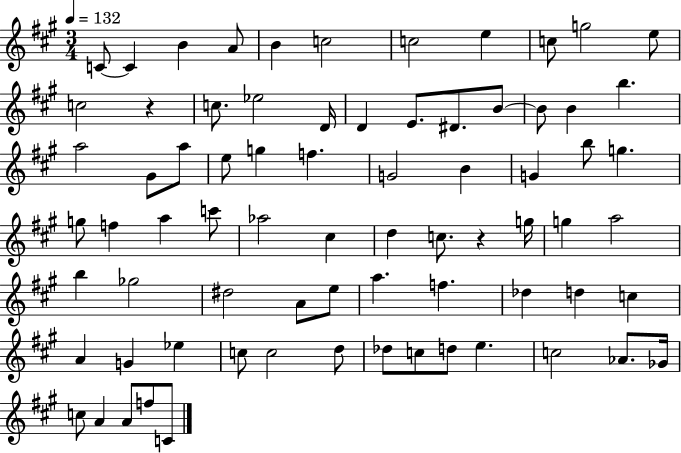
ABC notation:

X:1
T:
M:3/4
L:1/8
Q:1/4=132
K:A
=C- =C2 B2 A | B2 =c4 | =c4 e2 | =c =g4 e |
=c4 z2 | =c3/2 _e4 D/2 | D2 E3/2 ^D3/2 B- | B B2 b3 |
a4 G a | e =g2 =f3 | =G4 B2 | =G2 b =g3 |
=g =f2 a2 =c' | _a4 c2 | d2 =c3/2 z2 =g/2 | =g2 a4 |
b2 _g4 | ^d4 A e | a3 =f3 | _d2 =d2 =c2 |
A2 =G2 _e2 | =c =c4 d | _d =c =d e3 | =c4 _A3/2 _G/2 |
=c A2 A =f =C |]